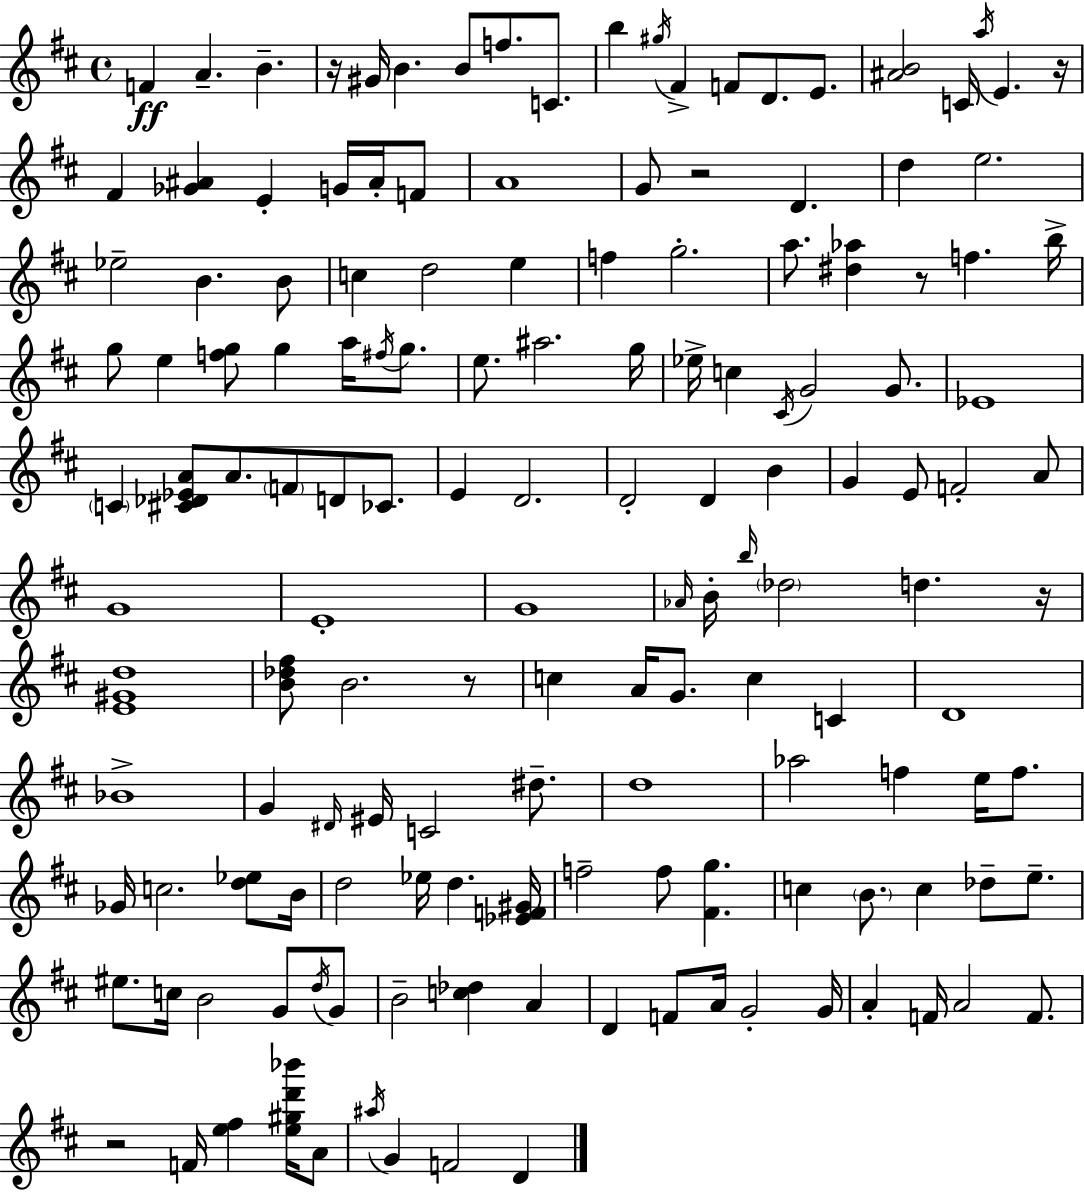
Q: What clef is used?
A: treble